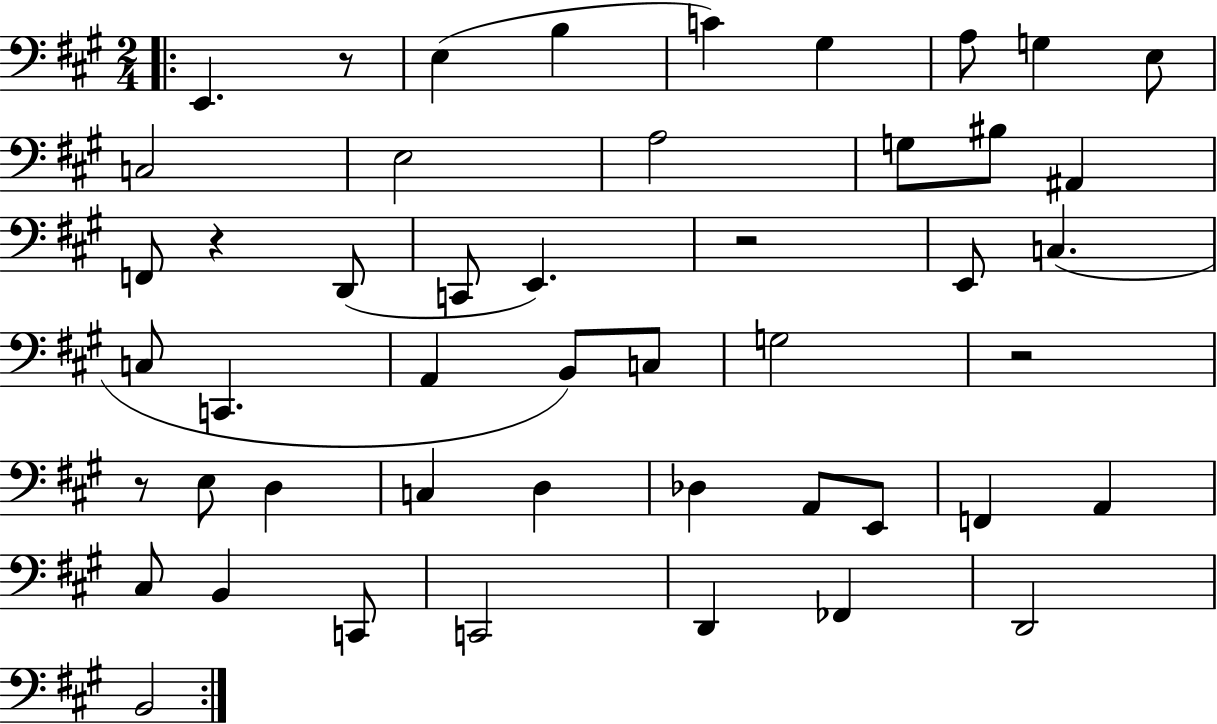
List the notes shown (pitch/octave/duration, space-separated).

E2/q. R/e E3/q B3/q C4/q G#3/q A3/e G3/q E3/e C3/h E3/h A3/h G3/e B#3/e A#2/q F2/e R/q D2/e C2/e E2/q. R/h E2/e C3/q. C3/e C2/q. A2/q B2/e C3/e G3/h R/h R/e E3/e D3/q C3/q D3/q Db3/q A2/e E2/e F2/q A2/q C#3/e B2/q C2/e C2/h D2/q Fb2/q D2/h B2/h